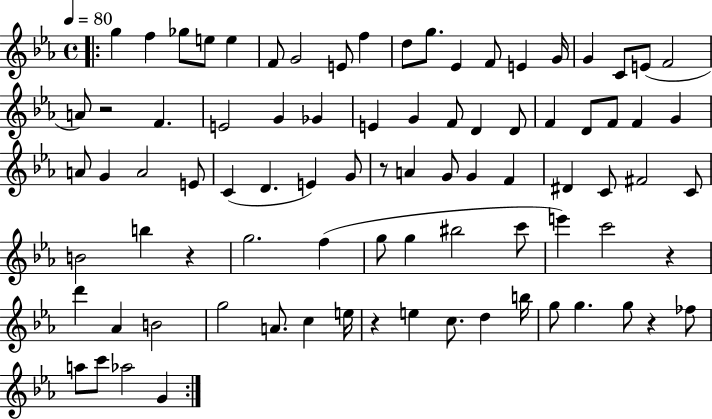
X:1
T:
M:C
L:1/8
Q:1/4=80
K:Eb
|: g2 f2 _g =e =e2 | F G4 =E f2 | d g3/2 E2 F =E2 G/2 | G2 C (=E F4 |
=A) z4 F3 | =E4 G2 _G2 | =E2 G2 F D2 D | F2 D F F2 G2 |
=A G2 =A4 =E | (C2 D3 =E2) G | z =A2 G G2 F2 | ^D2 C ^F4 C |
=B4 =b2 z2 | g6 (f2 | g g2 ^b4 c' | =e'2) c'4 z2 |
d'2 A2 =B4 | g4 =A3/2 c2 =e/2 | z2 =e2 c3/2 d2 =b/2 | g g3 g z2 _f |
=a c' _a4 G2 :|